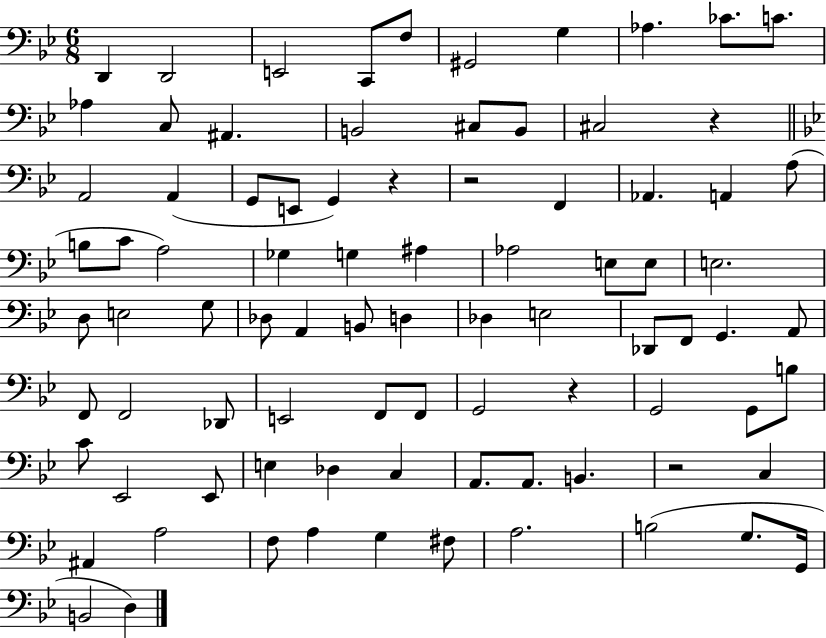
X:1
T:
M:6/8
L:1/8
K:Bb clef=bass
D,,2 D,,4 | =E,,4 C,, F, | ^G,,4 =G,2 | _A,3 _C3/2 =C3/2 |
_A,2 C, ^A,,3 | =B,,4 ^C, =B,, | ^C,4 z2 ||
K:Gm clef=bass
A,,4 (A,,2 | G,, =E,, G,,2) z2 | z4 F,,2 | _A,,3 =A,,2 (=A, |
=B, C A,4) | _G,2 =G,2 ^A,2 | _A,4 =E, =E, | =E,6 |
D, =E,4 G, | _D, A,,2 =B,, =D,2 | _D,2 =E,4 | _D,, F,, G,,3 A,, |
F,, F,,4 _D,, | =E,,4 F,, F,, | G,,4 z2 | G,,4 G,, =B, |
C E,,4 E,, | =E,2 _D,2 C,2 | A,,3/2 A,,3/2 =B,,3 | z4 C,2 |
^A,,2 =A,4 | F, A,2 G,2 ^F, | A,6 | (=B,4 G,3/2 G,,/2 |
=B,,4 D,2) |]